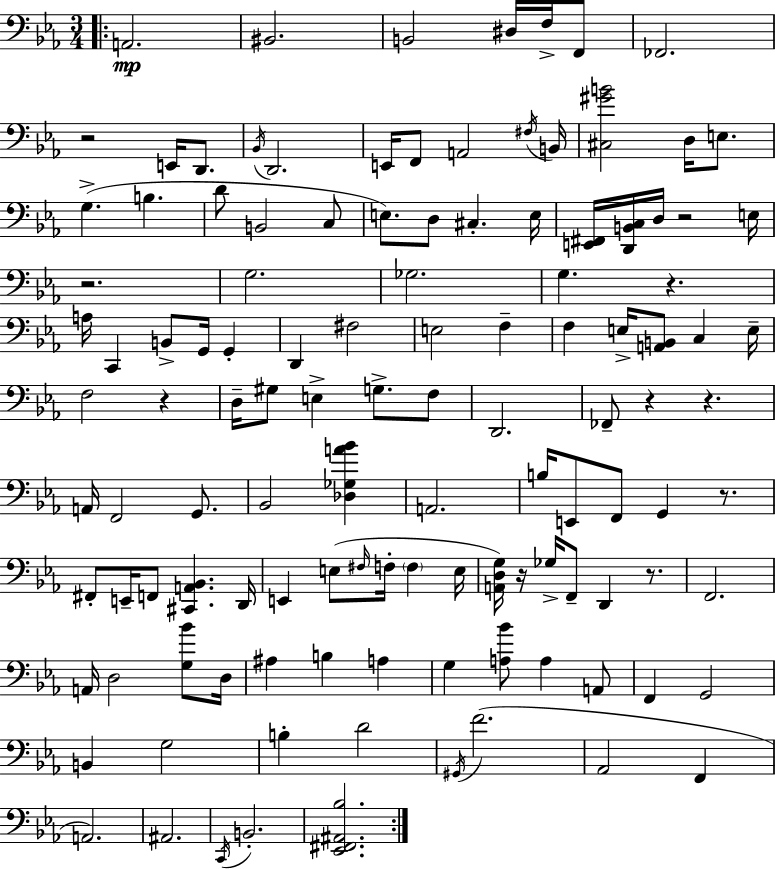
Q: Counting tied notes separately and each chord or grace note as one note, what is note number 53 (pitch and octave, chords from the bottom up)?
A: E3